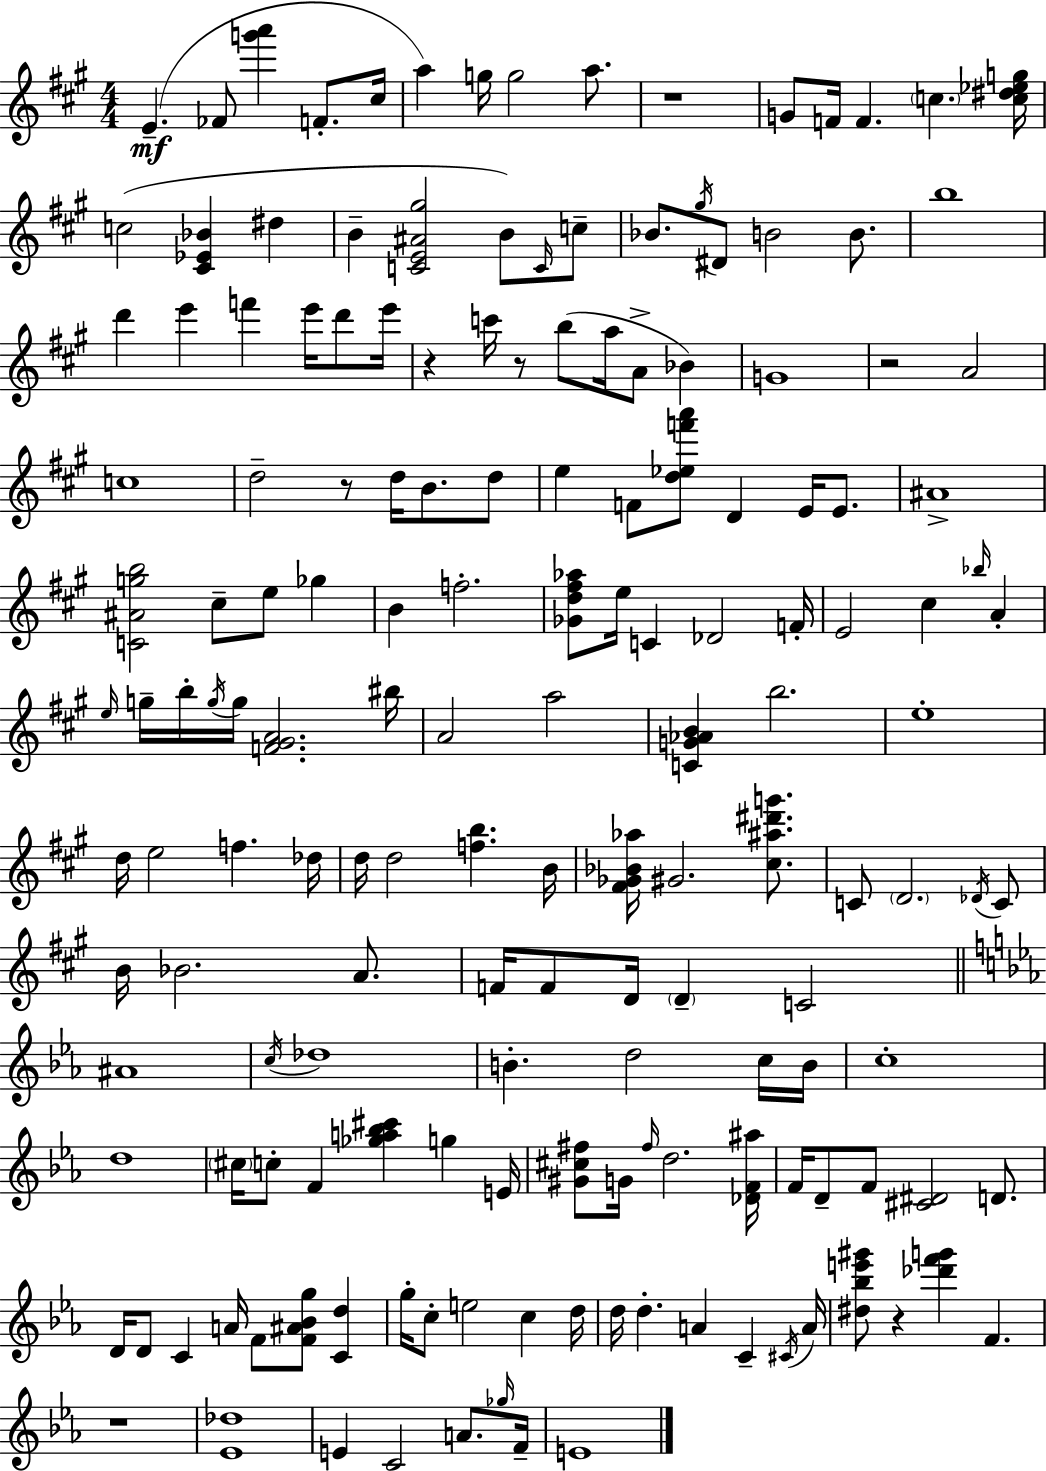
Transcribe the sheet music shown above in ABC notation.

X:1
T:
M:4/4
L:1/8
K:A
(!mf!!tenuto!E3 _F [=g'a']2 .=F3/2 c/2 | a2) =g/2 =g4 a3/2 | z8 | =G =F/2 =F3 =c3 [=c^d_e=g]/2 |
(=c4 [^C_E_B]2 ^d2 | !tenuto!B2 [=CE^Ag]4 B) {=C/2} !tenuto!=c | _B3/2 {/g/2} ^D =B4 =B3/2 | b8 |
d'2 e'2 =f'2 e'/2 d' e'/2 | z2 =c'/2 z (b a/2 !accent!A _B2) | =G8 | z4 A4 |
=c8 | !tenuto!d4 z d/2 B3/2 d | e2 =F [d_e=f'a'] D2 =E/2 =E3/2 | !accent!^A8 |
[=C^A=gb]4 !tenuto!^c e _g2 | B2 .=f6 | [_Gdf_a] e/2 =C2 _D4 .=F/2 | E4 c2 {_b/2} .A2 |
{e/2} !tenuto!=g/2 .b/2 {/=g/2} =g/2 [=F^GA]6 ^b/2 | A4 a4 | [=C=G_AB]2 b6 | .e8 |
d/2 e4 =f3 _d/2 | d/2 d4 [=fb]3 B/2 | [F_G_B_a]/2 ^G6 [c^a^d'=g']3/2 | =C D6 {/_D/2} =C |
B/2 _B6 A3/2 | =F/2 =F D/2 !tenuto!D2 =C4 ||
K:Eb
^A8 | {/c/2} _d8 | .=B3 d4 c/2 =B/2 | .c8 |
d8 | ^c/2 .=c F2 [_g=ab^c']2 =g2 =E/2 | [^G^c^f] =G/2 {^f/2} d6 [_D=F^a]/2 | F/2 !tenuto!D F [^C^D]4 =D3/2 |
D/2 D C2 =A/2 F [F^ABg] [Cd]2 | .g/2 .c =e4 c2 d/2 | d/2 .d3 =A2 !tenuto!C2 {/^C/2} =A/2 | [^db=e'^g'] z2 [_d'f'=g']2 F3 |
z8 | [E_d]8 | =E2 C4 =A3/2 {_g/2} !tenuto!F/2 | =E8 |]